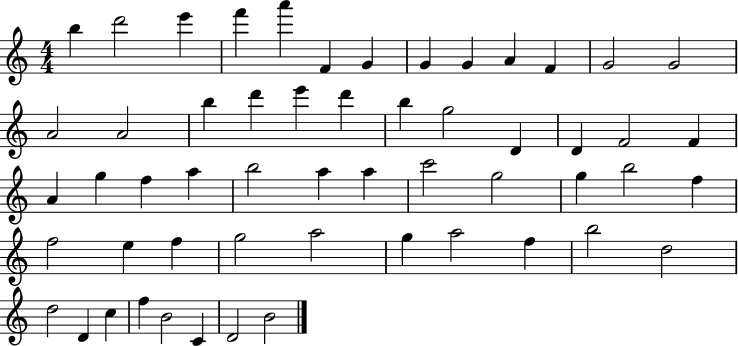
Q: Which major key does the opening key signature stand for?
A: C major